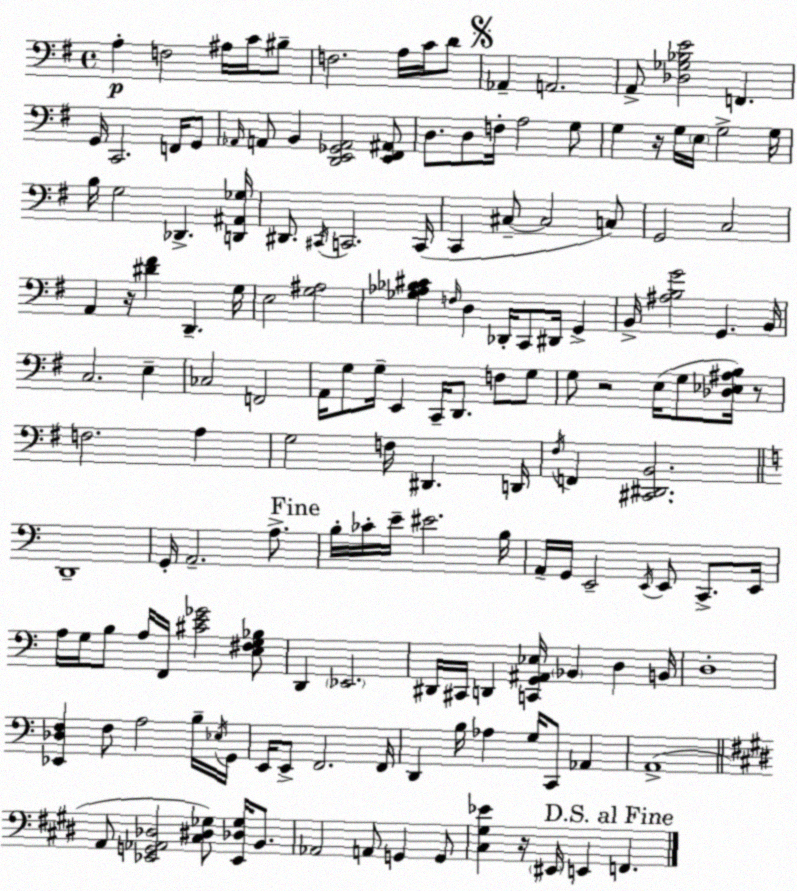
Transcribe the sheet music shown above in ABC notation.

X:1
T:
M:C
L:1/8
K:G clef=bass
!p!.A,2 =F,4 ^A,/2 C/2 !tenuto!^B, | =F,6 A,/2 C/2 D !segno!| !tenuto!_A,,2 =A,,6 | !accent!A,, [_D,_G,_B,E]4 =F,,3 |
G,,/2 C,,6 =F,,/2 G,, | {_A,,/2} =A,, B,,2 [D,,E,,_G,,=A,,]4 [E,,F,,^A,,] | D,3/2 D, .=F,/2 A,4 G, | G,2 z/2 G,/2 E,/2 !accent!G,4 G,/2 |
B,/2 G,4 !accent!_D,,3 [=D,,^A,,_G,]/2 | ^D,,3/2 {/^C,,/2} =C,,6 (=C,,/2 | C,,2 !tenuto!^C,- ^C,4 =C,) | G,,4 C,4 |
A,,2 z/2 [^DF]2 !tenuto!=D,,3 G,/2 | E,4 [G,^A,]4 | [_G,_A,_B,^C]2 {=F,/2} D,2 ._D,,/2 =C,, ^D,,/2 !accent!=G,,2 | !accent!B,,/2 [^A,B,G]4 G,,3 B,,/2 |
C,6 !tenuto!E,2 | _C,4 =F,,4 | A,,/2 G, !tenuto!G,/2 E,,2 !tenuto!C,,/2 D,,3/2 =F, G, | G, z4 (E,/2 G, [_D,_E,^A,B,]/2) z |
=F,6 A,2 | G,4 =F,/2 ^D,,3 =D,,/2 | {/F,/2} =F,,2 [^C,,^D,,B,,]6 ||
K:C clef=bass
!tenuto!D,,8 | .G,,/2 !tenuto!A,,6 !accent!A,3/2 "^Fine"| .B,/2 ._C/2 !tenuto!E/2 ^E6 B,/2 | !tenuto!A,,/2 G,,/2 !tenuto!E,,4 {/E,,/2} E,, !accent!C,,3/2 E,,/2 |
A,/2 G,/2 B, A,/2 F,,/2 [^CE_G]4 [E,^F,=G,_B,] | D,,2 _E,,6 | ^D,,/2 ^C,,/2 =D,,2 [=C,,G,,^A,,_E,]/2 _B,,2 =D,2 =B,,/2 | .D,8 |
[_E,,_D,F,]2 F, A,4 !tenuto!B,/2 {/_E,/2} G,,/2 | E,,/2 !accent!E,, F,,6 F,,/2 | D,,2 B,/2 _A,2 G,/2 C,, _A,,2 | (!accent!A,,8 ||
K:E clef=bass
A,, [_E,,=G,,_A,,_D,]4 [C,^D,_G,]) [_E,,_D,_G,]/2 B,,3/2 | _A,,4 =A,, =G,,2 =G,, | [C,G,_E]2 z/2 ^E,,/2 =E,,2 =F,,3 "^D.S. al Fine"|]